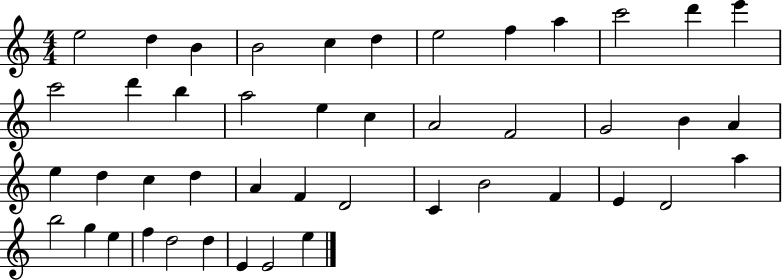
X:1
T:
M:4/4
L:1/8
K:C
e4 d2 B2 | B4 c2 d2 | e4 f2 a2 | c'4 d'2 e'2 |
c'4 d'2 b2 | a4 e2 c2 | A4 F4 | G4 B2 A2 |
e2 d2 c2 d2 | A2 F2 D4 | C2 B4 F2 | E2 D4 a2 |
b4 g2 e2 | f2 d4 d2 | E2 E4 e2 |]